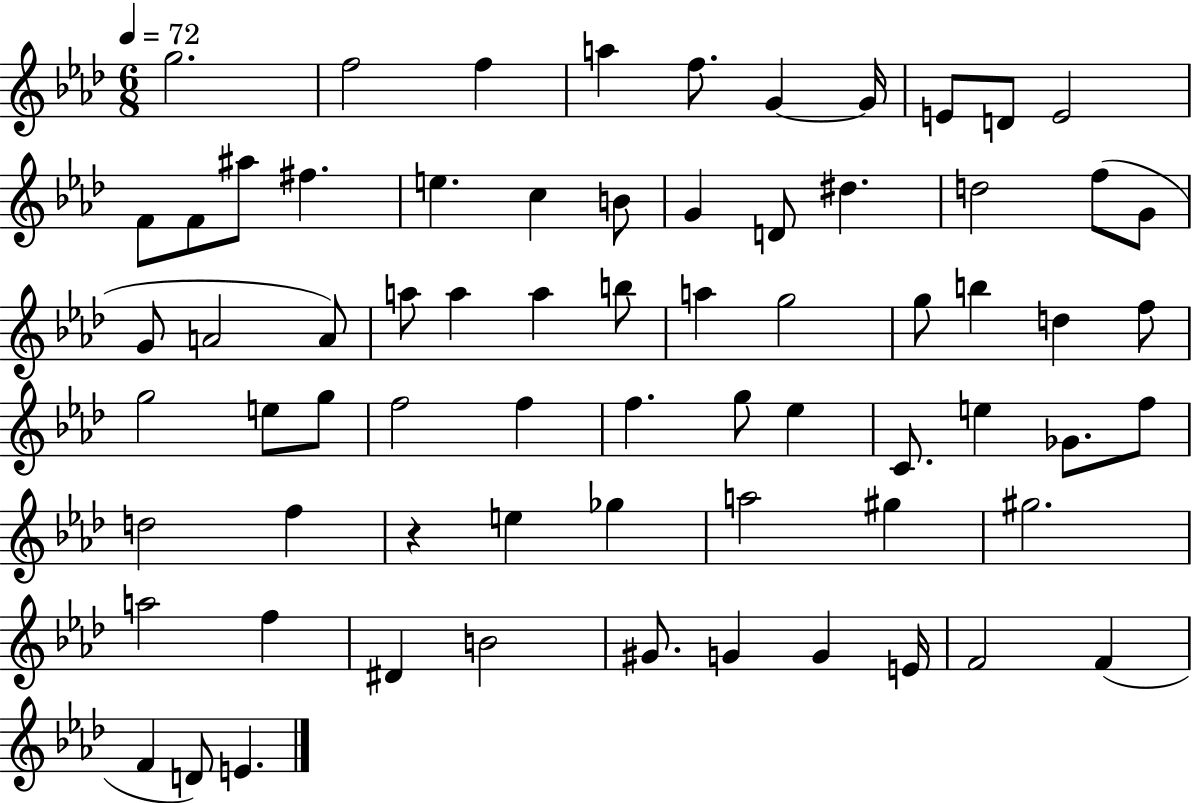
{
  \clef treble
  \numericTimeSignature
  \time 6/8
  \key aes \major
  \tempo 4 = 72
  g''2. | f''2 f''4 | a''4 f''8. g'4~ g'16 | e'8 d'8 e'2 | \break f'8 f'8 ais''8 fis''4. | e''4. c''4 b'8 | g'4 d'8 dis''4. | d''2 f''8( g'8 | \break g'8 a'2 a'8) | a''8 a''4 a''4 b''8 | a''4 g''2 | g''8 b''4 d''4 f''8 | \break g''2 e''8 g''8 | f''2 f''4 | f''4. g''8 ees''4 | c'8. e''4 ges'8. f''8 | \break d''2 f''4 | r4 e''4 ges''4 | a''2 gis''4 | gis''2. | \break a''2 f''4 | dis'4 b'2 | gis'8. g'4 g'4 e'16 | f'2 f'4( | \break f'4 d'8) e'4. | \bar "|."
}